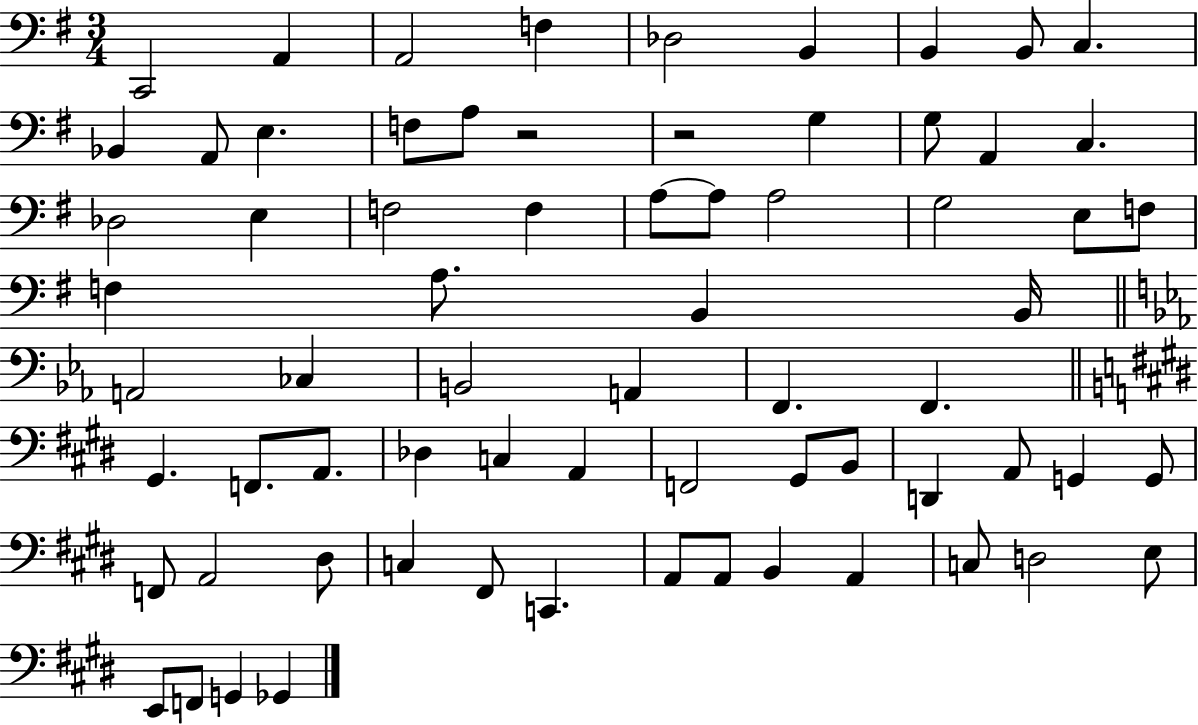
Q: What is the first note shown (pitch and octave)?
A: C2